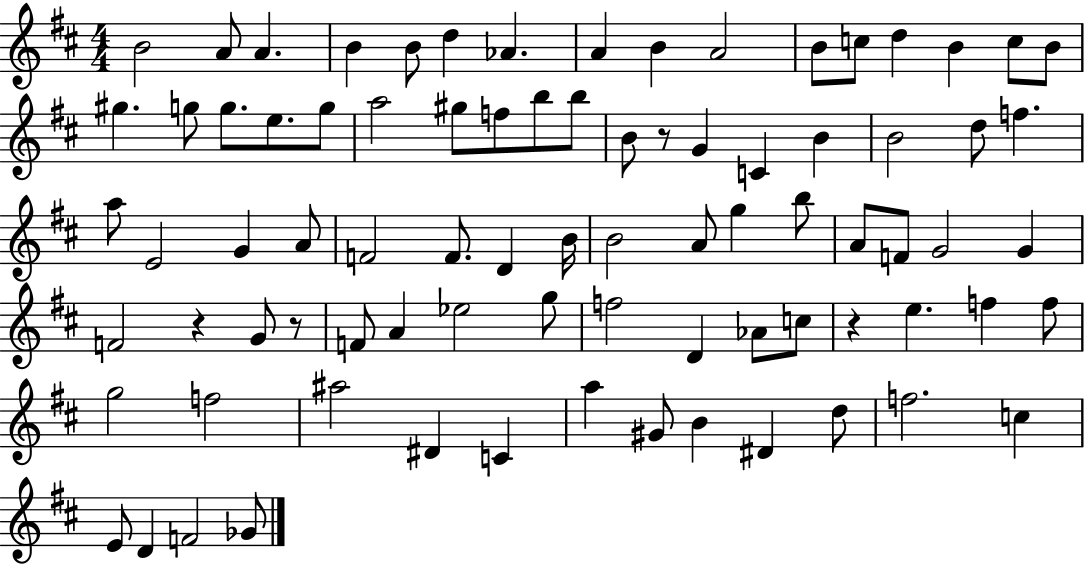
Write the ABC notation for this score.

X:1
T:
M:4/4
L:1/8
K:D
B4 A A3 | B2 B d2 _A3 | A2 B2 A4 | B =c d2 B2 =c B |
^g3 =g =g3/2 e3/2 =g | a4 ^g =f b b | B z G2 =C2 B2 | B4 d =f3 |
a E4 G2 A | =F4 =F3/2 D2 B/2 | B4 A g2 b | A =F G4 G2 |
=F4 z2 G z | =F A2 _e4 g | =f4 D2 _A =c | z2 e3 =f2 =f |
g4 =f4 | ^a4 ^D2 =C2 | a2 ^G B2 ^D2 =d | =f6 =c2 |
E D2 =F4 _G |]